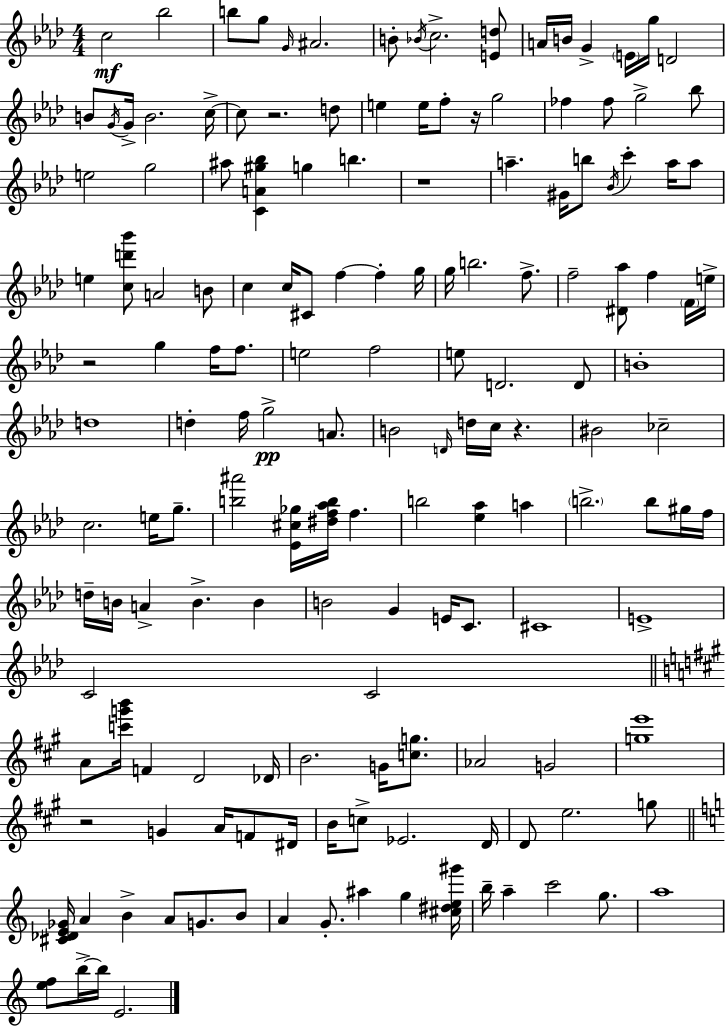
{
  \clef treble
  \numericTimeSignature
  \time 4/4
  \key f \minor
  c''2\mf bes''2 | b''8 g''8 \grace { g'16 } ais'2. | b'8-. \acciaccatura { bes'16 } c''2.-> <e' d''>8 | a'16 b'16 g'4-> \parenthesize e'16 g''16 d'2 | \break b'8 \acciaccatura { g'16 } g'16-> b'2. c''16->~ | c''8 r2. d''8 | e''4 e''16 f''8-. r16 g''2 | fes''4 fes''8 g''2-> bes''8 | \break e''2 g''2 | ais''8 <c' a' gis'' bes''>4 g''4 b''4. | r1 | a''4.-- gis'16 b''8 \acciaccatura { bes'16 } c'''4-. a''16 a''8 | \break e''4 <c'' d''' bes'''>8 a'2 b'8 | c''4 c''16 cis'8 f''4~ f''4-. g''16 | g''16 b''2. f''8.-> | f''2-- <dis' aes''>8 f''4 \parenthesize f'16 e''16-> | \break r2 g''4 f''16 f''8. | e''2 f''2 | e''8 d'2. d'8 | b'1-. | \break d''1 | d''4-. f''16 g''2->\pp a'8. | b'2 \grace { d'16 } d''16 c''16 r4. | bis'2 ces''2-- | \break c''2. e''16 g''8.-- | <b'' ais'''>2 <ees' cis'' ges''>16 <dis'' f'' aes'' b''>16 f''4. | b''2 <ees'' aes''>4 a''4 | \parenthesize b''2.-> b''8 gis''16 f''16 | \break d''16-- b'16 a'4-> b'4.-> b'4 | b'2 g'4 e'16 c'8. | cis'1 | e'1-> | \break c'2 c'2 | \bar "||" \break \key a \major a'8 <c''' g''' b'''>16 f'4 d'2 des'16 | b'2. g'16 <c'' g''>8. | aes'2 g'2 | <g'' e'''>1 | \break r2 g'4 a'16 f'8 dis'16 | b'16 c''8-> ees'2. d'16 | d'8 e''2. g''8 | \bar "||" \break \key a \minor <cis' des' e' ges'>16 a'4 b'4-> a'8 g'8. b'8 | a'4 g'8.-. ais''4 g''4 <cis'' dis'' e'' gis'''>16 | b''16-- a''4-- c'''2 g''8. | a''1 | \break <e'' f''>8 b''16->~ b''16 e'2. | \bar "|."
}